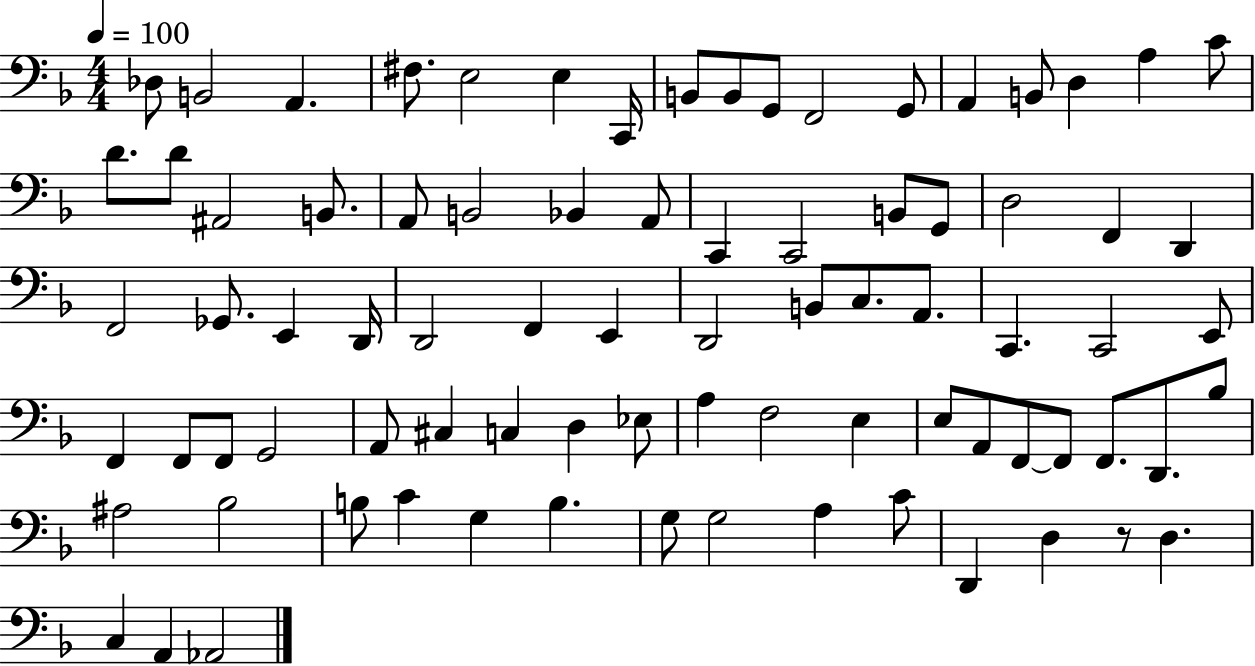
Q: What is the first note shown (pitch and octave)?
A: Db3